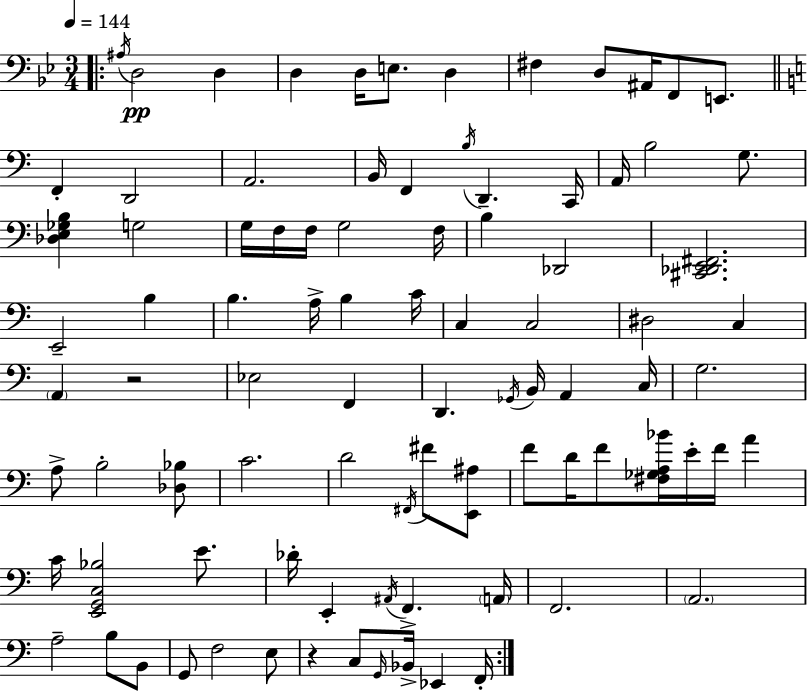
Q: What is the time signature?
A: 3/4